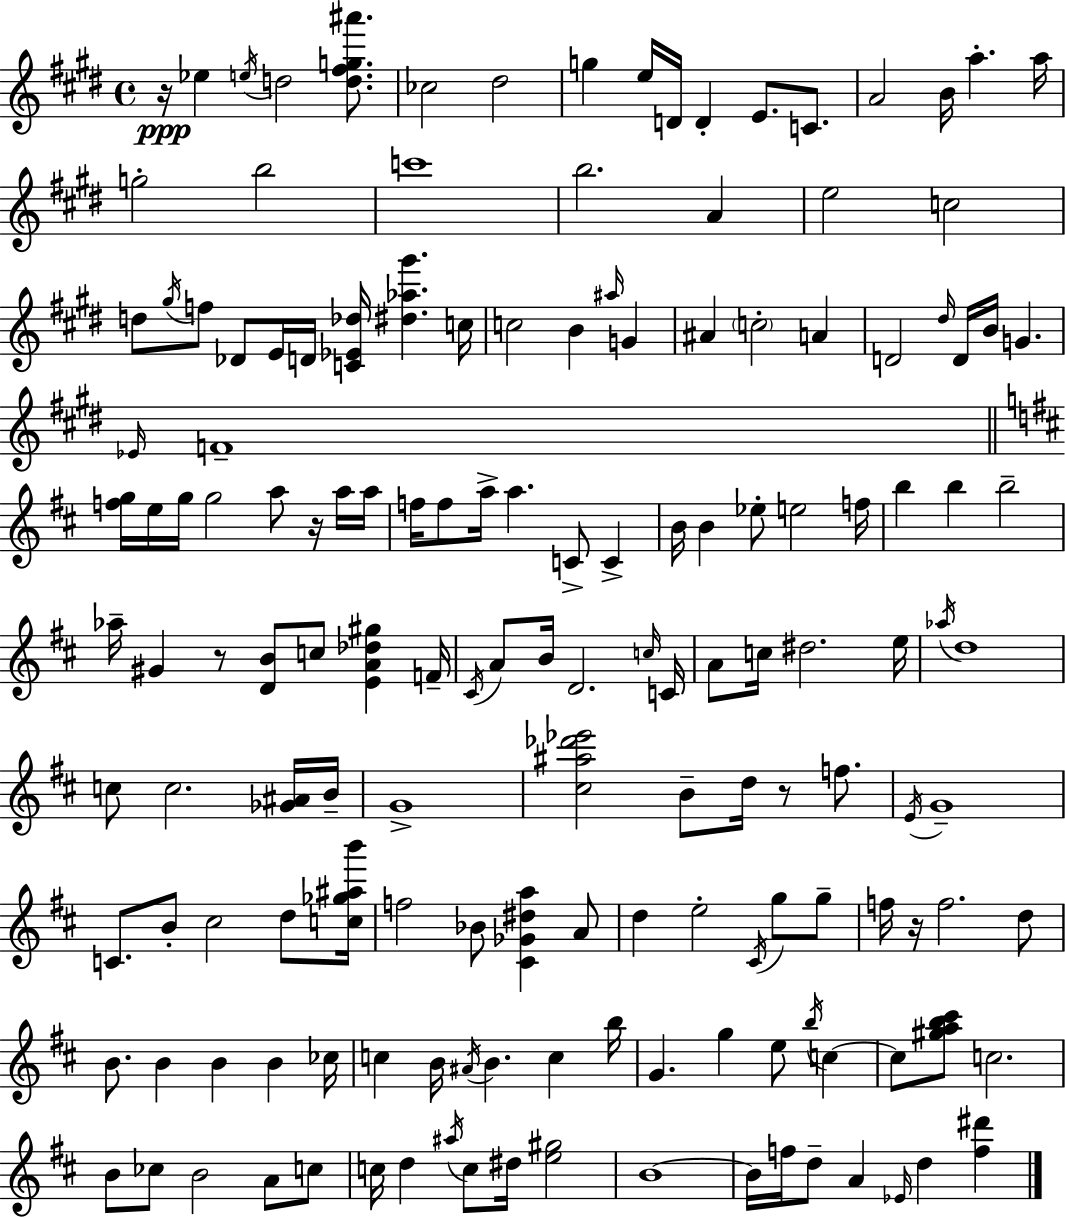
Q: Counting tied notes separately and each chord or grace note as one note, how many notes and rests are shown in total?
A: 156